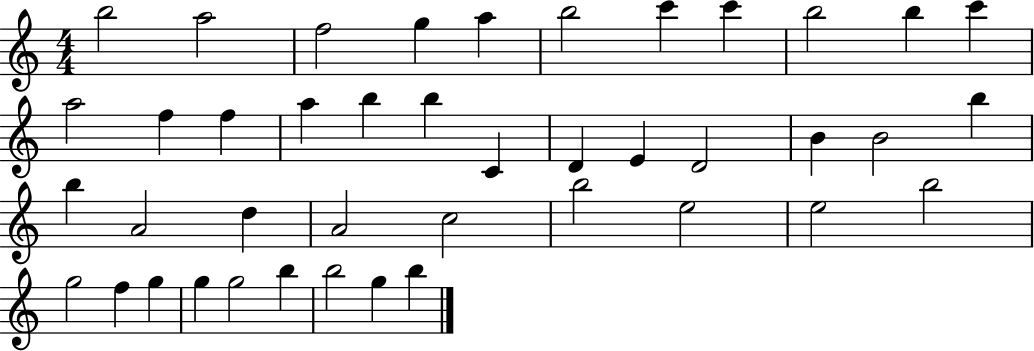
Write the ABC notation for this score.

X:1
T:
M:4/4
L:1/8
K:C
b4 a4 | f4 g2 a2 | b4 c'2 c'2 | b4 b2 c'2 |
a4 f2 f2 | a2 b2 b2 C2 | D2 E2 D4 | B2 B4 b2 |
b2 A4 d2 | A4 c4 | b4 e4 | e4 b4 |
g4 f2 g2 | g2 g4 b2 | b4 g2 b2 |]